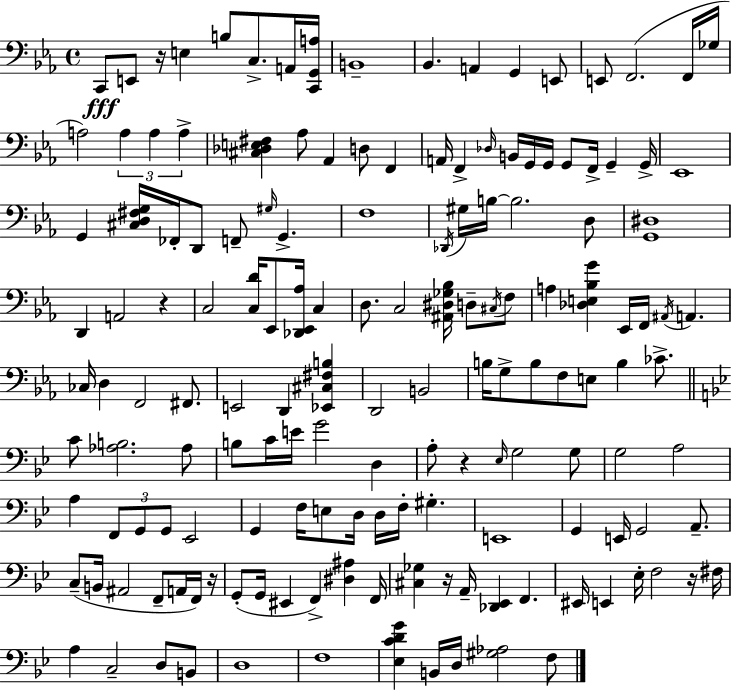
X:1
T:
M:C
L:1/8
K:Cm clef=bass
!fff!C,, =E,, z/2 =E,2 =B, !accent!C,3/2 =A,,/2 [C,,G,,=A,]/2 | !tenuto!=B,,8 | B,,3 =A,,2 G,,2 =E,, | =E,, (F,,6 F,,/2 _G,/2 |
=A,4) (3=A,2 =A,2 !accent!=A,2 | [^C,_D,=E,^F,]2 A, A,,2 =D, =F,,2 | =A,,/2 !accent!F,,2 {_D,/2} =B,,/2 G,,/2 G,,/2 G,, !accent!F,,/2 !tenuto!G,,2 !accent!G,,/2 | E,,8 |
G,,2 [^C,D,^F,G,]/2 ._F,,/2 D,, !tenuto!=F,, {^G,/2} !accent!=G,,3 | F,8 | {/_D,,/2} ^G,/2 =B,/2- =B,6 =D, | [G,,^D,]8 |
D,,2 =A,,4 z2 | C,4 [C,D]/2 E,, [_D,,E,,A,]/2 C,2 | D,3/2 C,4 [^A,,^D,_G,B,]/2 !tenuto!=D, {/^C,/2} F, | =A,2 [_D,=E,B,G]2 _E,,/2 F,,/2 {/^A,,/2} =A,,3 |
_C,/2 D,2 F,,4 ^F,,3/2 | =E,,4 D,,2 [_E,,^C,^F,=B,]2 | D,,4 =B,,4 | =B,/2 !accent!G, =B, F, =E, =B,2 !accent!_C3/2 ||
K:Bb clef=bass
C [_A,=B,]6 _A, | =B, C/2 =E/2 G4 D,2 | .A, z2 {E,/2} G,4 G, | G,4 A,4 |
A,2 (3F,, G,, G,, E,,4 | G,,2 F,/2 =E, D,/2 D,/2 .F,/2 .^G,3 | =E,,8 | G,,2 =E,,/2 G,,4 !tenuto!A,,3/2 |
(!tenuto!C, =B,,/2 ^A,,4 !tenuto!F,, =A,,/2 F,,/2) z/2 | (.G,, G,,/2 ^E,,2 !accent!F,,2) [^D,^A,]2 F,,/2 | [^C,_G,]2 z/2 !tenuto!A,,/2 [_D,,E,,]2 F,,3 | ^E,,/2 =E,,2 ._E,/2 F,4 z/2 ^F,/2 |
A,2 !tenuto!C,4 D, =B,, | D,8 | F,8 | [E,CDG]2 =B,,/2 D,/2 [^G,_A,]4 F, |]